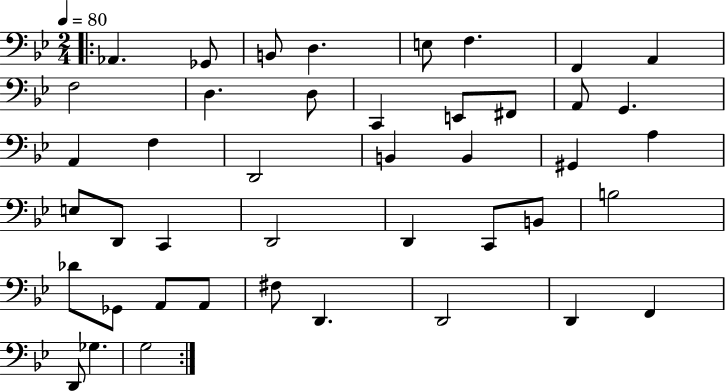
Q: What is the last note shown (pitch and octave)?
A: G3